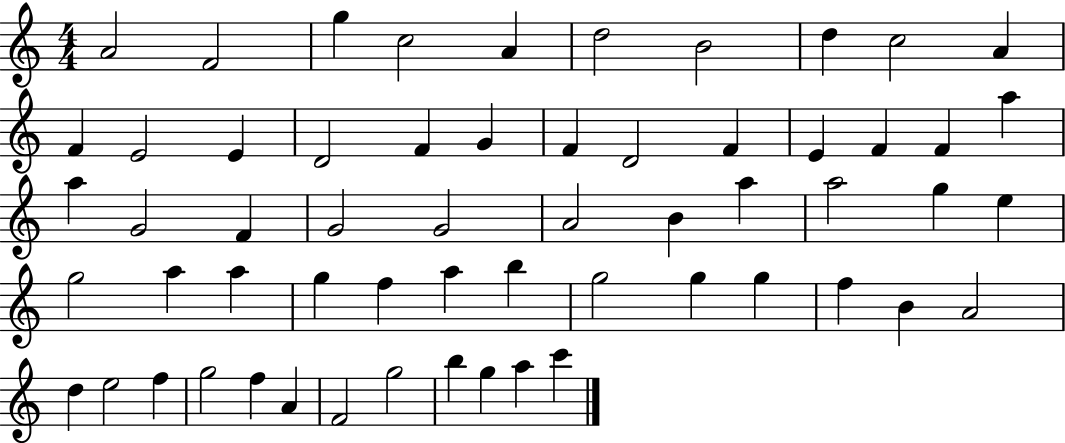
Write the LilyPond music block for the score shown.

{
  \clef treble
  \numericTimeSignature
  \time 4/4
  \key c \major
  a'2 f'2 | g''4 c''2 a'4 | d''2 b'2 | d''4 c''2 a'4 | \break f'4 e'2 e'4 | d'2 f'4 g'4 | f'4 d'2 f'4 | e'4 f'4 f'4 a''4 | \break a''4 g'2 f'4 | g'2 g'2 | a'2 b'4 a''4 | a''2 g''4 e''4 | \break g''2 a''4 a''4 | g''4 f''4 a''4 b''4 | g''2 g''4 g''4 | f''4 b'4 a'2 | \break d''4 e''2 f''4 | g''2 f''4 a'4 | f'2 g''2 | b''4 g''4 a''4 c'''4 | \break \bar "|."
}